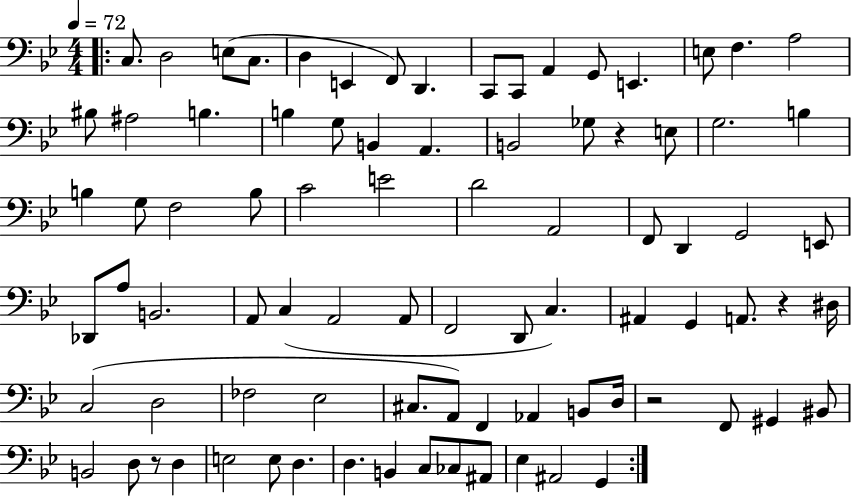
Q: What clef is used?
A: bass